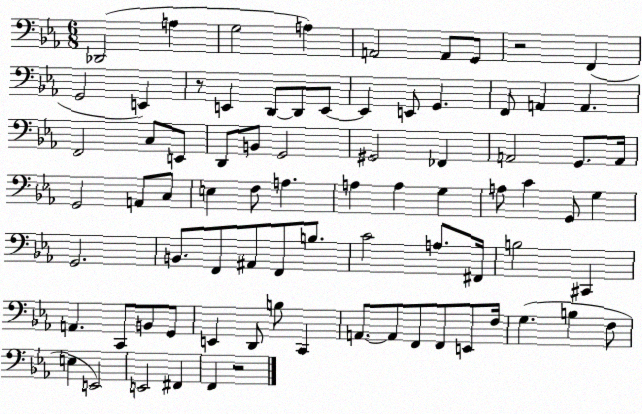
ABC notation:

X:1
T:
M:6/8
L:1/8
K:Eb clef=bass
(_D,,4 =A,2 | G,4 =A,2) | =A,,4 =A,, G,, | z4 (F,,2 |
G,,4 =E,,2) | z =E,,2 D,,- D,, =E,,- | =E,,2 =E,, G,,3 | F,, =A,,2 =A,,3 |
F,,4 C, =E,, | D,, =B,, G,,4 | ^G,,4 _F,,2 | =A,,4 G,,3/2 =A,,/2 |
G,,4 =A,, C, | =E,2 F, =A,3 | =A,2 =A,2 G,2 | =A, C2 G,, G,2 |
G,,6 | =B,,3/2 F,, ^A,, F,, =B,3/2 | C4 =A,3/2 ^F,,/2 | =B,4 ^C,,2 |
=A,,3 C,, =B,, G,, | =E,,2 D,, =B, C,,2 | =A,,3/2- =A,, F,, F,, =E,, F,/2 | (G,3 =B,2 F, |
=E,2 =E,,4) | =E,,4 ^F,,2 | F,,2 z4 |]